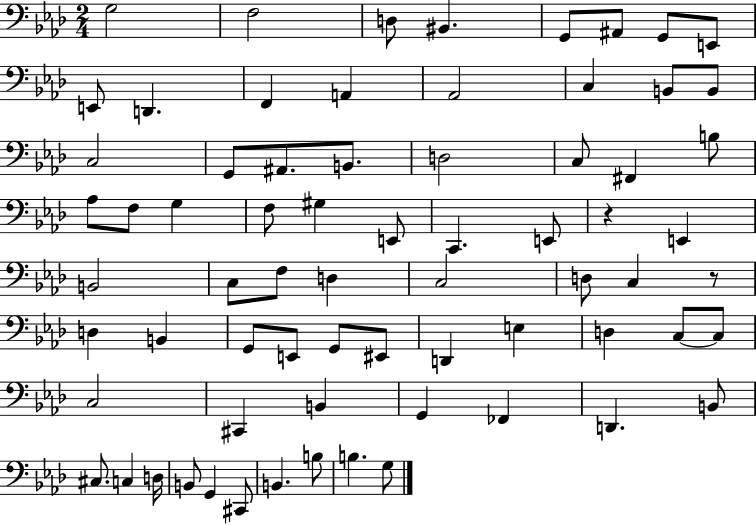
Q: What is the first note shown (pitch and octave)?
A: G3